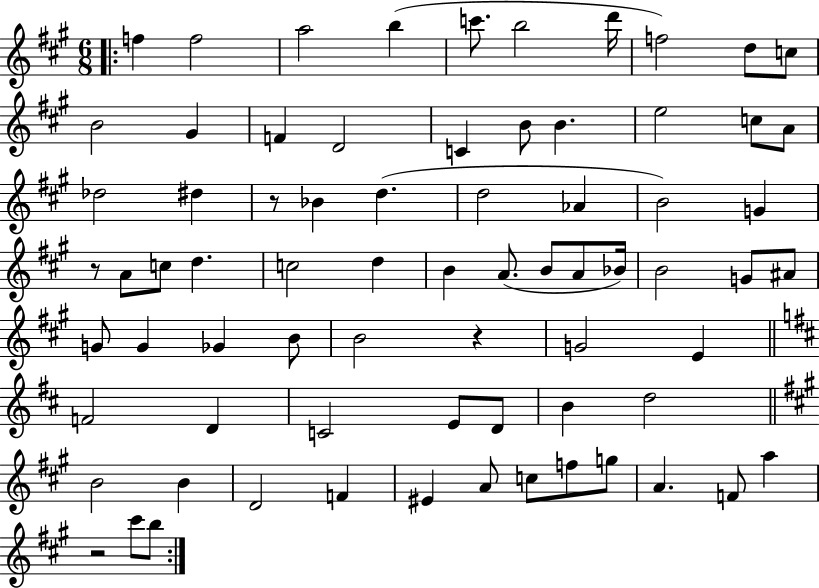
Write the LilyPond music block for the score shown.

{
  \clef treble
  \numericTimeSignature
  \time 6/8
  \key a \major
  \repeat volta 2 { \bar ".|:" f''4 f''2 | a''2 b''4( | c'''8. b''2 d'''16 | f''2) d''8 c''8 | \break b'2 gis'4 | f'4 d'2 | c'4 b'8 b'4. | e''2 c''8 a'8 | \break des''2 dis''4 | r8 bes'4 d''4.( | d''2 aes'4 | b'2) g'4 | \break r8 a'8 c''8 d''4. | c''2 d''4 | b'4 a'8.( b'8 a'8 bes'16) | b'2 g'8 ais'8 | \break g'8 g'4 ges'4 b'8 | b'2 r4 | g'2 e'4 | \bar "||" \break \key d \major f'2 d'4 | c'2 e'8 d'8 | b'4 d''2 | \bar "||" \break \key a \major b'2 b'4 | d'2 f'4 | eis'4 a'8 c''8 f''8 g''8 | a'4. f'8 a''4 | \break r2 cis'''8 b''8 | }
}